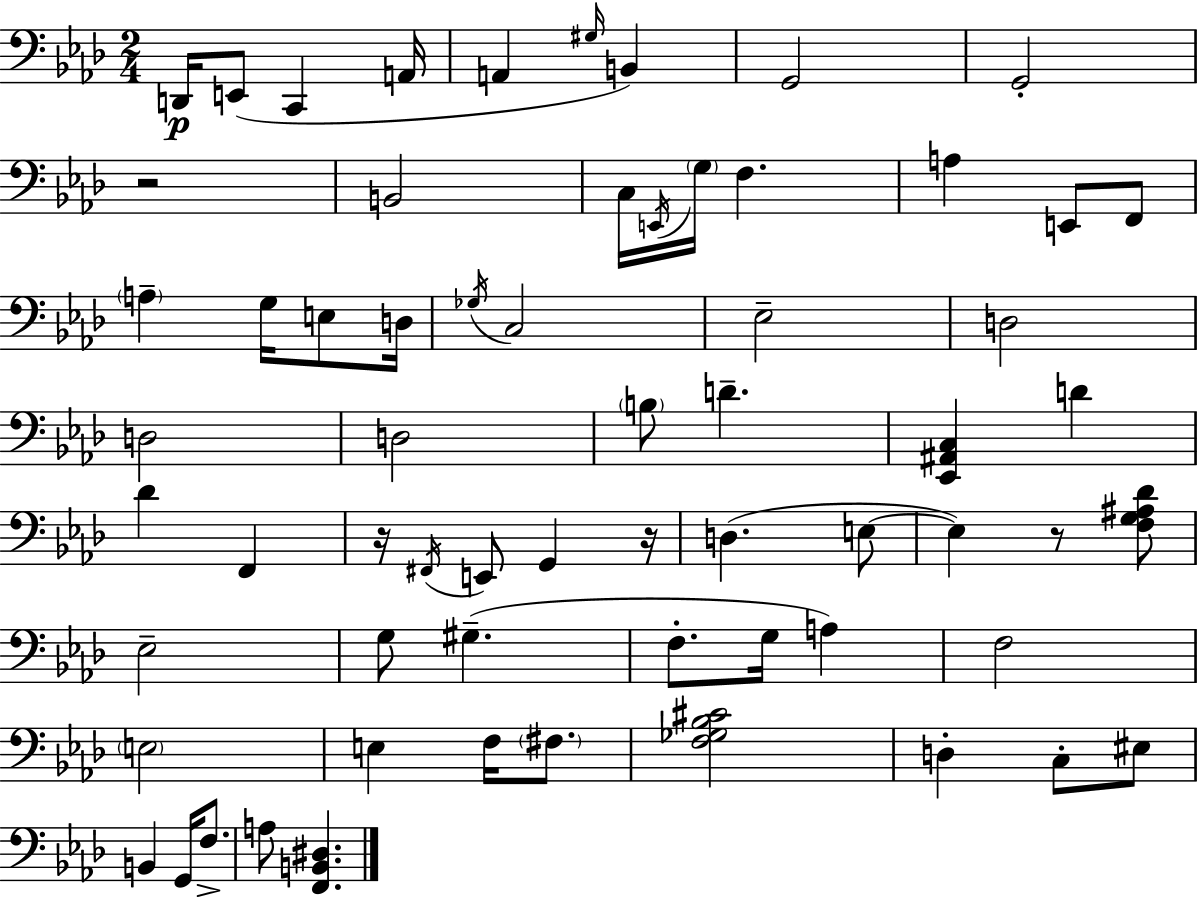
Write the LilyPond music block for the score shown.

{
  \clef bass
  \numericTimeSignature
  \time 2/4
  \key f \minor
  d,16\p e,8( c,4 a,16 | a,4 \grace { gis16 } b,4) | g,2 | g,2-. | \break r2 | b,2 | c16 \acciaccatura { e,16 } \parenthesize g16 f4. | a4 e,8 f,8 | \break \parenthesize a4-- g16 e8 d16 | \acciaccatura { ges16 } c2 | ees2-- | d2 | \break d2 | d2 | \parenthesize b8 d'4.-- | <ees, ais, c>4 d'4 | \break des'4 f,4 | r16 \acciaccatura { fis,16 } e,8 g,4 r16 | d4.( e8~ | e4) r8 <f g ais des'>8 | \break ees2-- | g8 gis4.--( | f8.-. g16 a4) | f2 | \break \parenthesize e2 | e4 f16 \parenthesize fis8. | <f ges bes cis'>2 | d4-. c8-. eis8 | \break b,4 g,16 f8.-> | a8 <f, b, dis>4. | \bar "|."
}